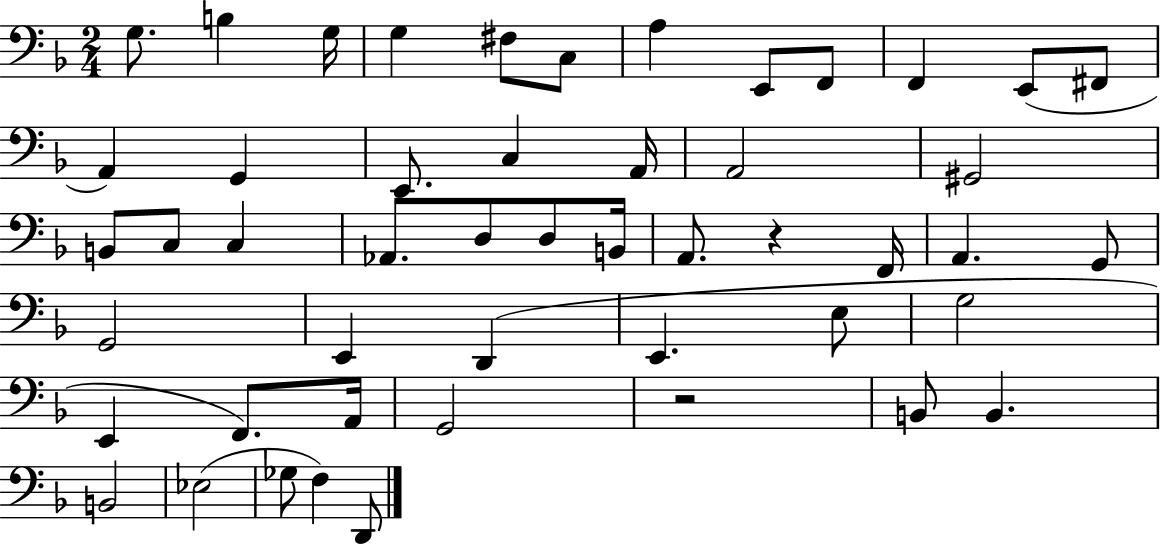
G3/e. B3/q G3/s G3/q F#3/e C3/e A3/q E2/e F2/e F2/q E2/e F#2/e A2/q G2/q E2/e. C3/q A2/s A2/h G#2/h B2/e C3/e C3/q Ab2/e. D3/e D3/e B2/s A2/e. R/q F2/s A2/q. G2/e G2/h E2/q D2/q E2/q. E3/e G3/h E2/q F2/e. A2/s G2/h R/h B2/e B2/q. B2/h Eb3/h Gb3/e F3/q D2/e